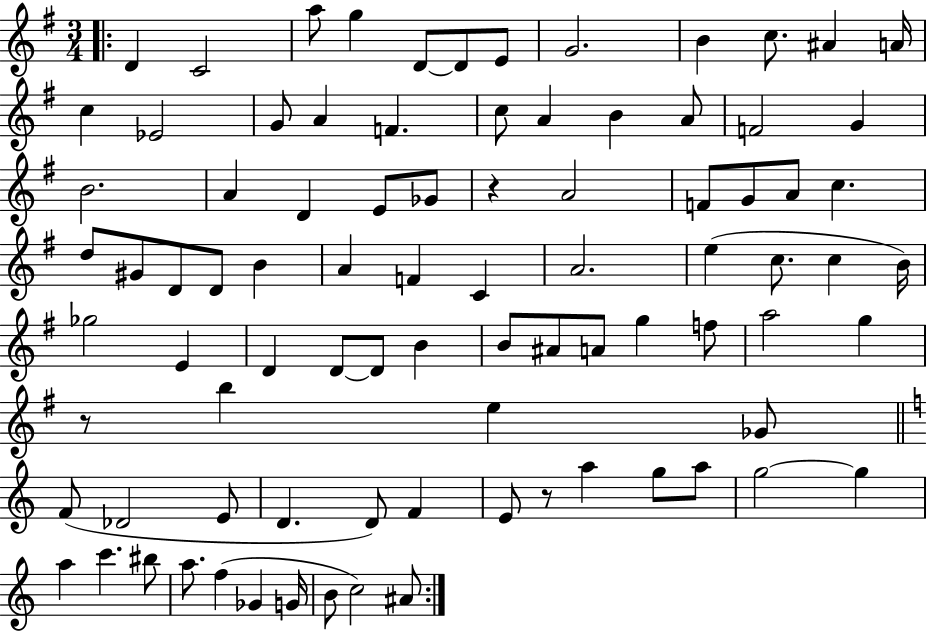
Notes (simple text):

D4/q C4/h A5/e G5/q D4/e D4/e E4/e G4/h. B4/q C5/e. A#4/q A4/s C5/q Eb4/h G4/e A4/q F4/q. C5/e A4/q B4/q A4/e F4/h G4/q B4/h. A4/q D4/q E4/e Gb4/e R/q A4/h F4/e G4/e A4/e C5/q. D5/e G#4/e D4/e D4/e B4/q A4/q F4/q C4/q A4/h. E5/q C5/e. C5/q B4/s Gb5/h E4/q D4/q D4/e D4/e B4/q B4/e A#4/e A4/e G5/q F5/e A5/h G5/q R/e B5/q E5/q Gb4/e F4/e Db4/h E4/e D4/q. D4/e F4/q E4/e R/e A5/q G5/e A5/e G5/h G5/q A5/q C6/q. B#5/e A5/e. F5/q Gb4/q G4/s B4/e C5/h A#4/e